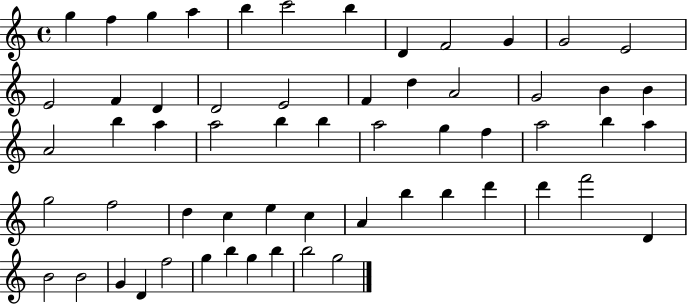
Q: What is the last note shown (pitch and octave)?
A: G5